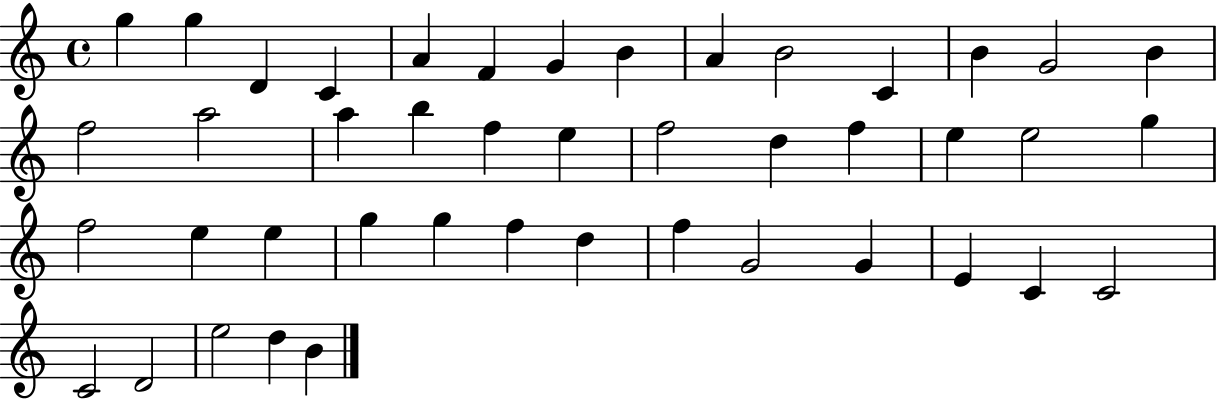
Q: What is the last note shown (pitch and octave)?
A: B4